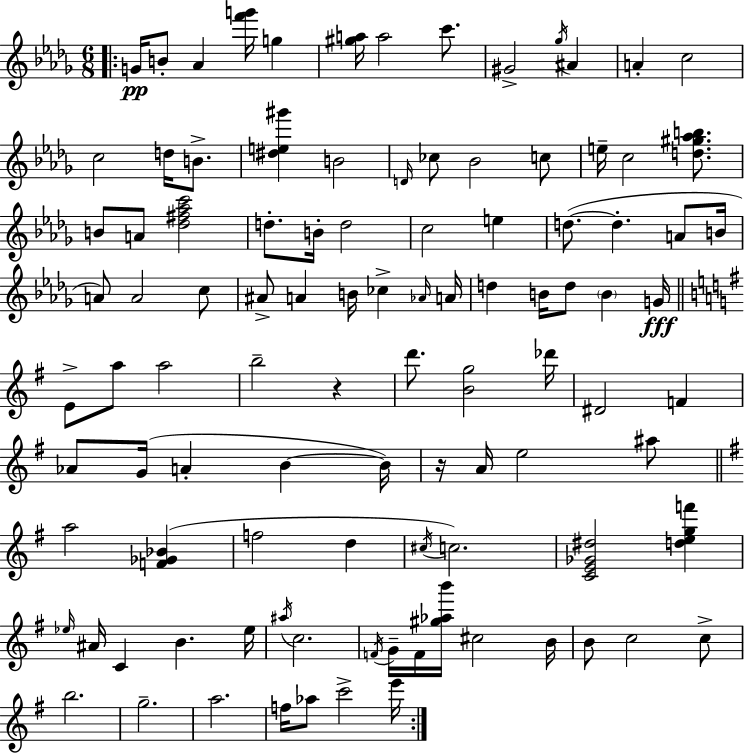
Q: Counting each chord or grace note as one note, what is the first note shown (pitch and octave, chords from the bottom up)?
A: G4